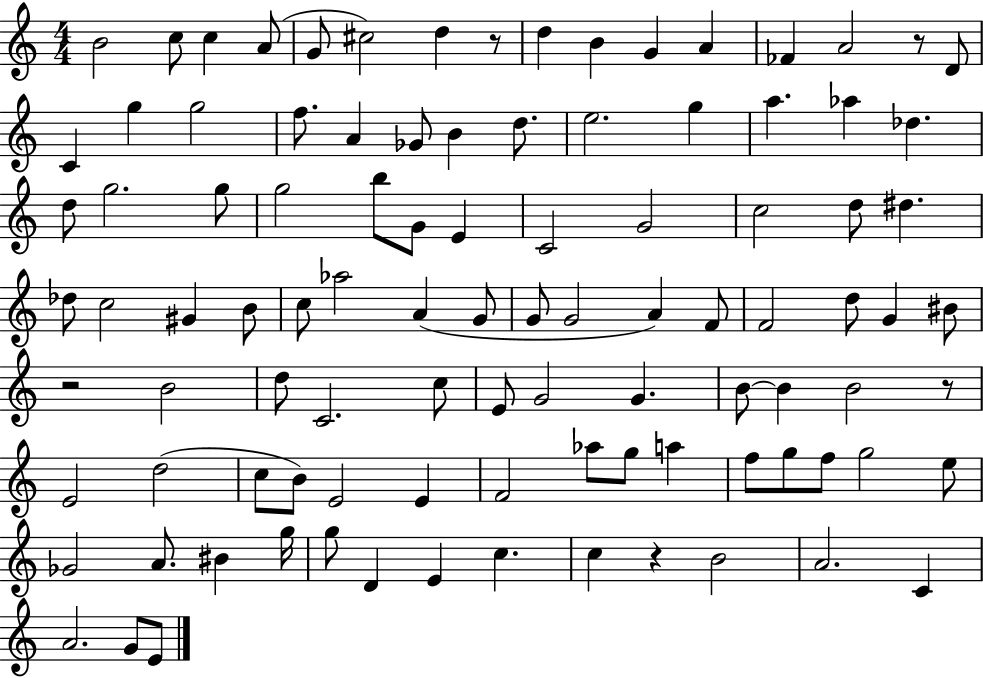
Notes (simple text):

B4/h C5/e C5/q A4/e G4/e C#5/h D5/q R/e D5/q B4/q G4/q A4/q Fb4/q A4/h R/e D4/e C4/q G5/q G5/h F5/e. A4/q Gb4/e B4/q D5/e. E5/h. G5/q A5/q. Ab5/q Db5/q. D5/e G5/h. G5/e G5/h B5/e G4/e E4/q C4/h G4/h C5/h D5/e D#5/q. Db5/e C5/h G#4/q B4/e C5/e Ab5/h A4/q G4/e G4/e G4/h A4/q F4/e F4/h D5/e G4/q B#4/e R/h B4/h D5/e C4/h. C5/e E4/e G4/h G4/q. B4/e B4/q B4/h R/e E4/h D5/h C5/e B4/e E4/h E4/q F4/h Ab5/e G5/e A5/q F5/e G5/e F5/e G5/h E5/e Gb4/h A4/e. B#4/q G5/s G5/e D4/q E4/q C5/q. C5/q R/q B4/h A4/h. C4/q A4/h. G4/e E4/e